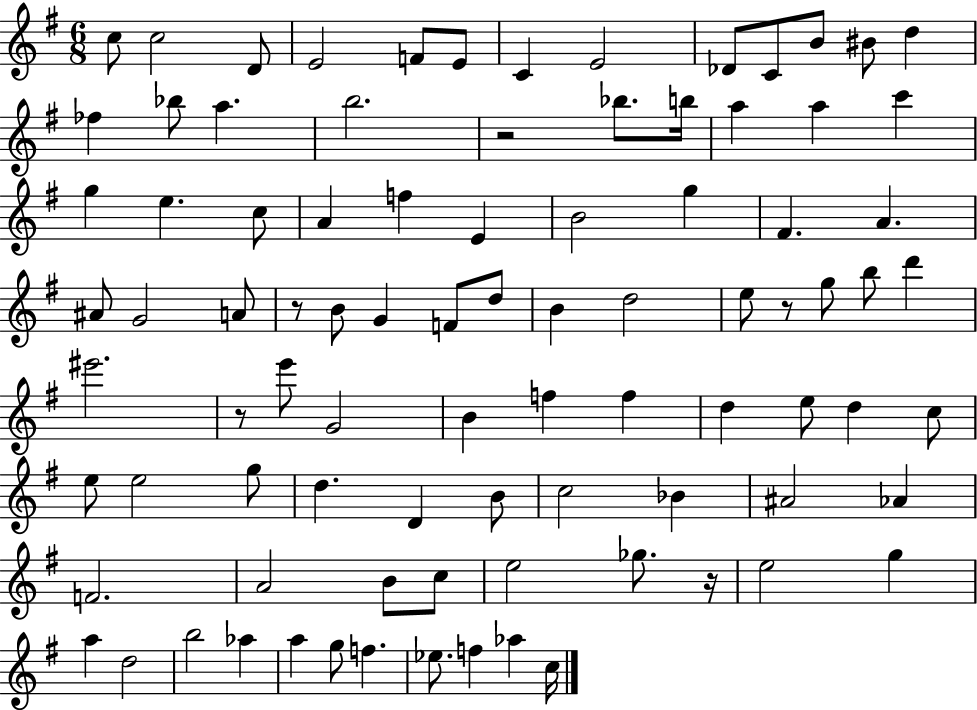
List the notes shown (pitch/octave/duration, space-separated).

C5/e C5/h D4/e E4/h F4/e E4/e C4/q E4/h Db4/e C4/e B4/e B#4/e D5/q Fb5/q Bb5/e A5/q. B5/h. R/h Bb5/e. B5/s A5/q A5/q C6/q G5/q E5/q. C5/e A4/q F5/q E4/q B4/h G5/q F#4/q. A4/q. A#4/e G4/h A4/e R/e B4/e G4/q F4/e D5/e B4/q D5/h E5/e R/e G5/e B5/e D6/q E#6/h. R/e E6/e G4/h B4/q F5/q F5/q D5/q E5/e D5/q C5/e E5/e E5/h G5/e D5/q. D4/q B4/e C5/h Bb4/q A#4/h Ab4/q F4/h. A4/h B4/e C5/e E5/h Gb5/e. R/s E5/h G5/q A5/q D5/h B5/h Ab5/q A5/q G5/e F5/q. Eb5/e. F5/q Ab5/q C5/s